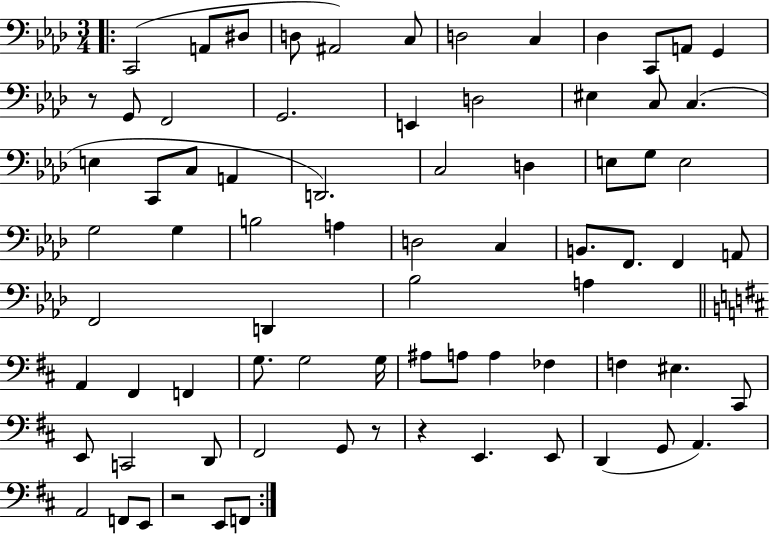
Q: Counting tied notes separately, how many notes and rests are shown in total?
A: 76